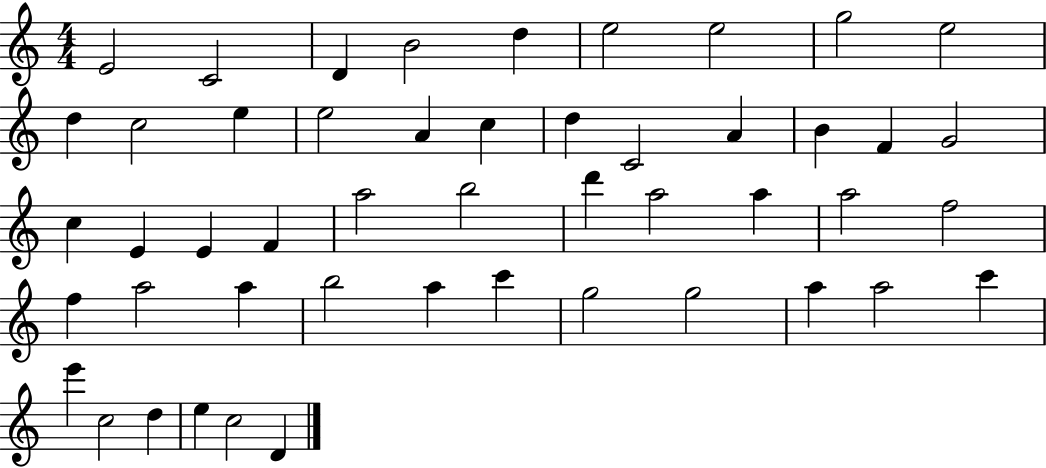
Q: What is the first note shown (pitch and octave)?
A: E4